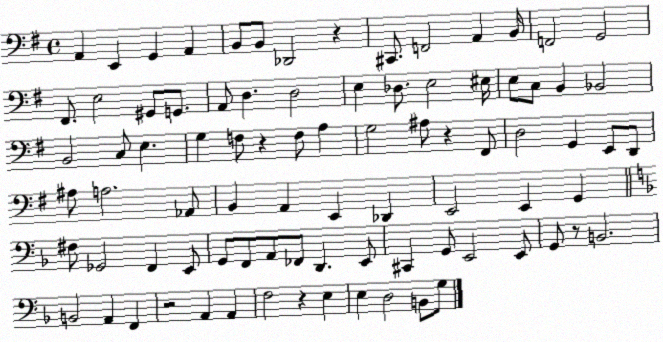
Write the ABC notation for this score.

X:1
T:
M:C
L:1/8
K:G clef=bass
A,,2 E,,2 G,,2 A,,2 | B,, B,, _D,,4 z2 | ^C,,3/2 =F,,4 A,,2 B,,/2 | =F,,4 G,,4 |
F,,3/2 E,4 ^G,, =G,,3/2 | A,, D,3 D,4 | E,2 _D,3/2 E,4 ^E,/2 | E, C, B,,2 _B,,4 |
B,,4 C, E,3 | G,2 =F, z2 =F, A,2 | G,4 ^A, z2 F,, | D,4 G,,2 E,, D,, |
^A, =A,6 _A,, | B,,2 A,,2 E,,2 _D,,2 | E,,4 E,,2 G,,2 ||
K:F clef=bass
^F, _G,,4 =F,,2 E,, | G,, F,, A,, _F,, D,,3 E,, | ^C,,2 G,, E,,4 E,, | G,, z =B,,6 |
=B,,4 A,,2 F,,2 | z4 A,,2 A,,2 | F,4 z2 E,2 | E,2 D,4 =B,, G, |]